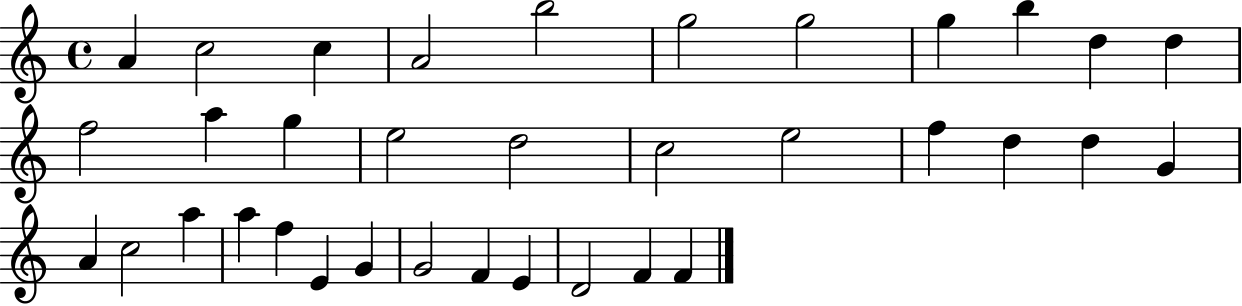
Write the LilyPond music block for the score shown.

{
  \clef treble
  \time 4/4
  \defaultTimeSignature
  \key c \major
  a'4 c''2 c''4 | a'2 b''2 | g''2 g''2 | g''4 b''4 d''4 d''4 | \break f''2 a''4 g''4 | e''2 d''2 | c''2 e''2 | f''4 d''4 d''4 g'4 | \break a'4 c''2 a''4 | a''4 f''4 e'4 g'4 | g'2 f'4 e'4 | d'2 f'4 f'4 | \break \bar "|."
}